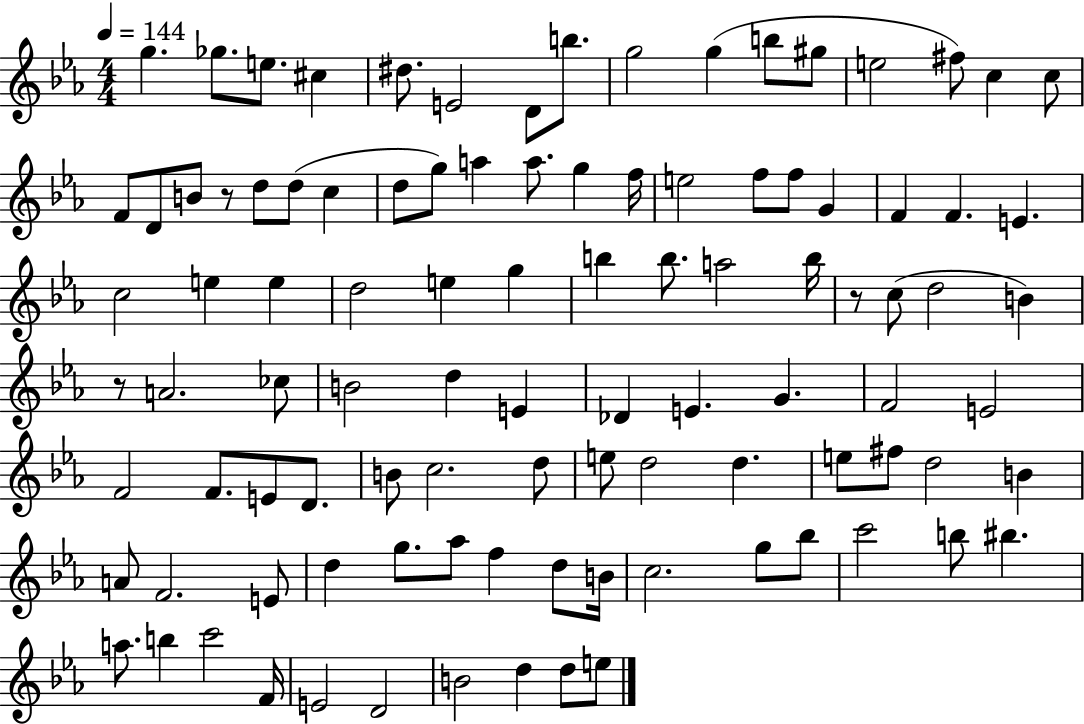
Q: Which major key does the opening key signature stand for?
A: Eb major